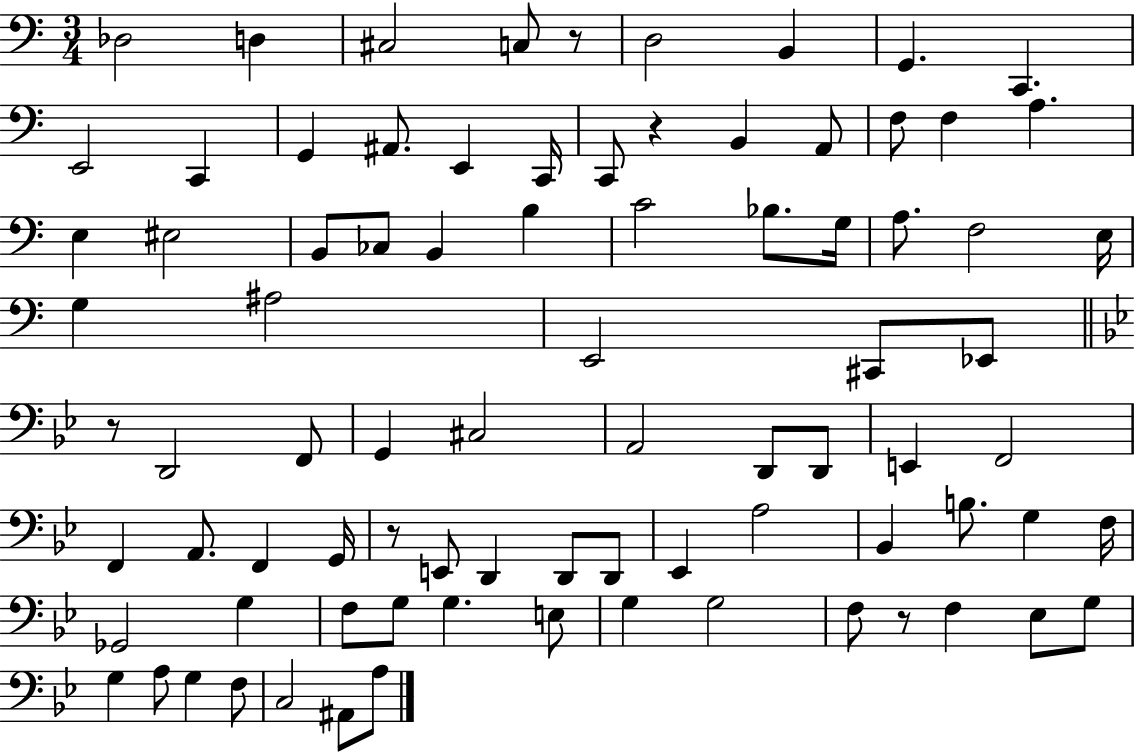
X:1
T:
M:3/4
L:1/8
K:C clef=bass
_D,4 =D,2 | ^C,4 =C, z | D,4 B,,2 | G,,3 C,,3 |
E,,4 C,,2 | G,,2 ^A,,3/2 E,,2 C,,/2 | C,, z2 B,,2 A,, | F, F,2 A,3 |
E,2 ^E,4 | B,, _C, B,,2 B,2 | C4 _B,3/2 G,/2 | A,3/2 F,4 E,/2 |
G,2 ^A,4 | E,,4 ^C,, _E,, ||
K:Bb clef=bass
z D,,4 F,, | G,,2 ^C,4 | A,,4 D,, D,, | =E,,2 F,,4 |
F,,2 A,,3/2 F,,2 G,,/2 | z =E,, D,,2 D,, D,, | E,,2 A,4 | B,,2 =B,3/2 G,2 F,/2 |
_G,,4 =G,2 | F, G, G,3 =E, | G,2 G,4 | F, z F,2 E, G, |
G,2 A, G,2 F, | C,4 ^A,, =A, |]